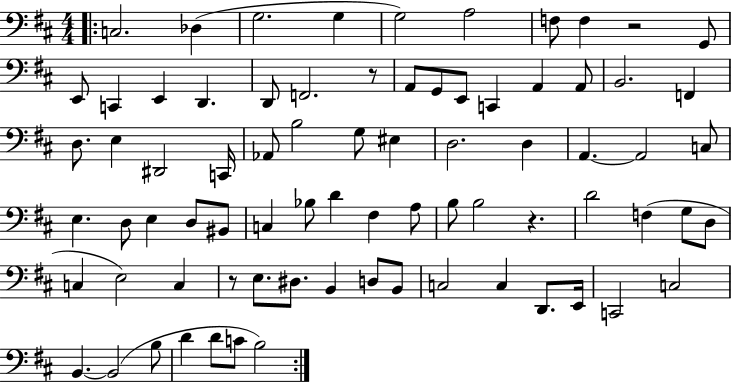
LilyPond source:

{
  \clef bass
  \numericTimeSignature
  \time 4/4
  \key d \major
  \repeat volta 2 { \bar ".|:" c2. des4( | g2. g4 | g2) a2 | f8 f4 r2 g,8 | \break e,8 c,4 e,4 d,4. | d,8 f,2. r8 | a,8 g,8 e,8 c,4 a,4 a,8 | b,2. f,4 | \break d8. e4 dis,2 c,16 | aes,8 b2 g8 eis4 | d2. d4 | a,4.~ a,2 c8 | \break e4. d8 e4 d8 bis,8 | c4 bes8 d'4 fis4 a8 | b8 b2 r4. | d'2 f4( g8 d8 | \break c4 e2) c4 | r8 e8. dis8. b,4 d8 b,8 | c2 c4 d,8. e,16 | c,2 c2 | \break b,4.~ b,2( b8 | d'4 d'8 c'8 b2) | }
}